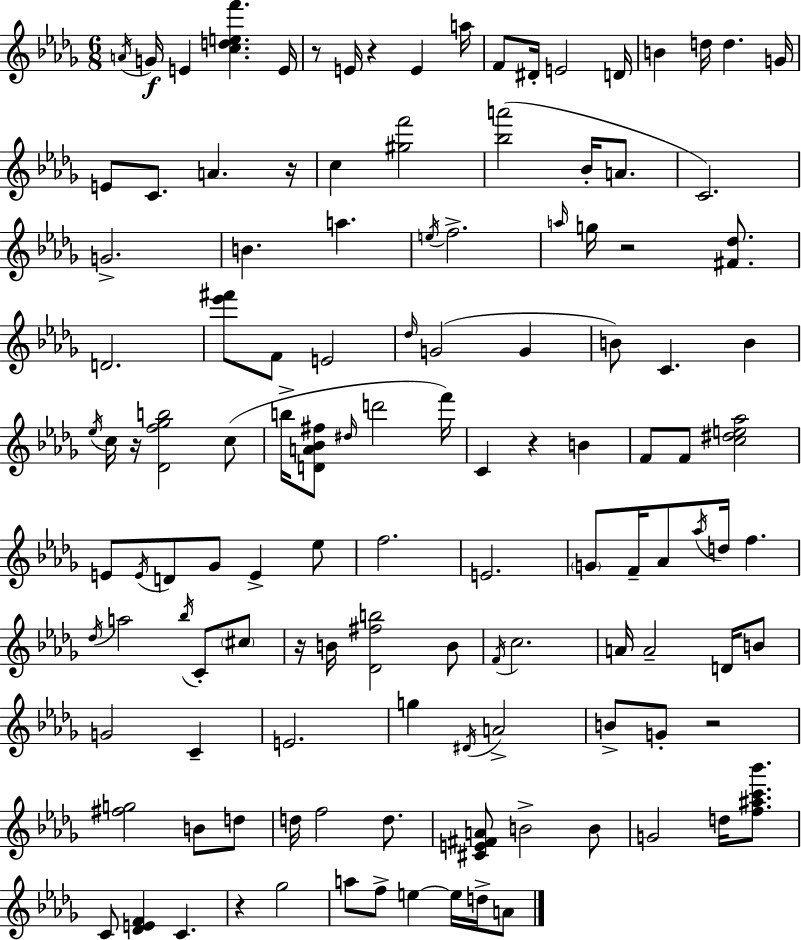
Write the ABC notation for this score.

X:1
T:
M:6/8
L:1/8
K:Bbm
{/=A/2} !f!=G/2 =E2 [c=d=ef']3 =E/2 | z =E/2 z2 =E2 =a/2 | F .^D/2 =E4 =D/2 | =B2 =d/2 =d3 =G/2 |
=E C3/2 =A3 z/2 | c2 [^gf']4 | ([b=a']4 .B/2 =A3/2 | C6) |
!accent!=G6 | =B3 =a3 | {/=e/2} !accent!f6 | {=a/2} =g/2 z4 [^Fd]3/2 |
=D6 | [e'^f'] =F =E4 | {d/2} (=G4 =G2 | =B) C3 =B2 |
{/e/2} c/2 z/2 [Dfg=b]4 (c | !accent!=b/2 [=D=A_B^f] {^d/2} =d'4 =f'/2) | C2 z2 =B2 | F F [c^d=ea]4 |
=E {/=E/2} =D G !accent!=E2 _e | f6 | =E6 | =G !tenuto!F/2 A {/a/2} =d/2 f3 |
{/d/2} =a4 {/b/2} .C ^c | z/2 =B/2 [D^f=b]4 =B | {/F/2} c6 | =A/2 !tenuto!=A4 =D/2 =B |
=G4 !tenuto!C2 | =E6 | =g2 {/^D/2} !accent!=A4 | !accent!=B .=G z4 |
[^f=g]4 =B =d | =d/2 f4 =d3/2 | [^C=E^F=A] !accent!=B4 =B | =G4 =d/2 [f^ac'b']3/2 |
C [D=EF]2 C3 | z2 g4 | =a !accent!f =e2- =e/2 !accent!=d/2 =A |]